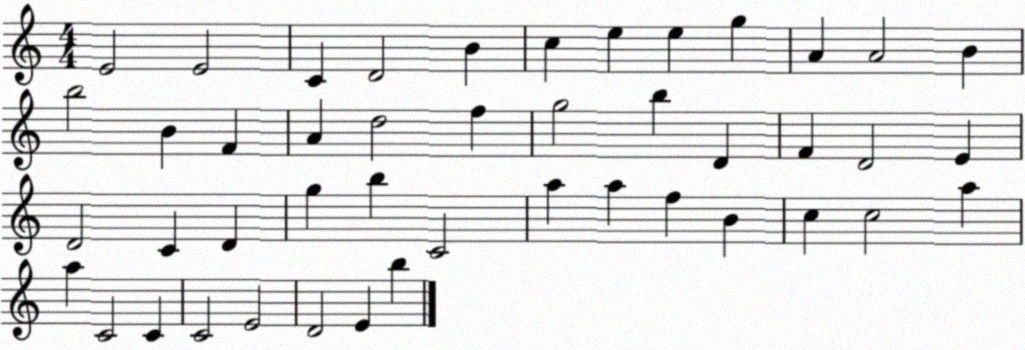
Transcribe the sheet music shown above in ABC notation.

X:1
T:
M:4/4
L:1/8
K:C
E4 E4 | C2 D4 B2 | c2 e2 e2 g2 | A2 A4 B2 |
b4 B2 F2 | A2 d4 f2 | g4 b2 D2 | F2 D4 E2 |
D4 C2 D2 | g2 b2 C4 | a2 a2 f2 B2 | c2 c4 a2 |
a2 C4 C2 | C4 E4 | D4 E2 b2 |]